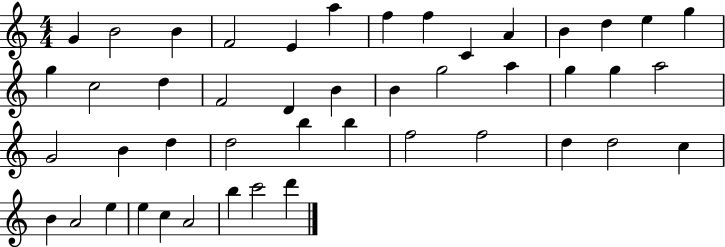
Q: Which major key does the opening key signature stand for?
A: C major